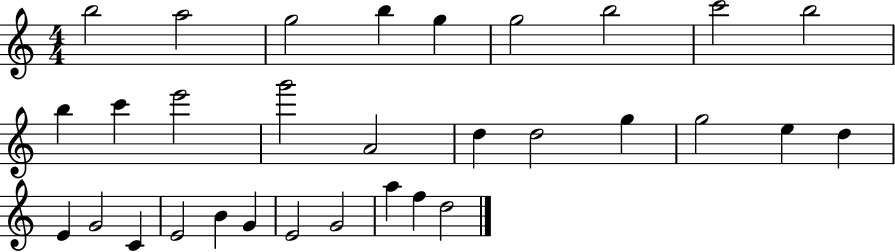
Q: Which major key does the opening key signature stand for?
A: C major